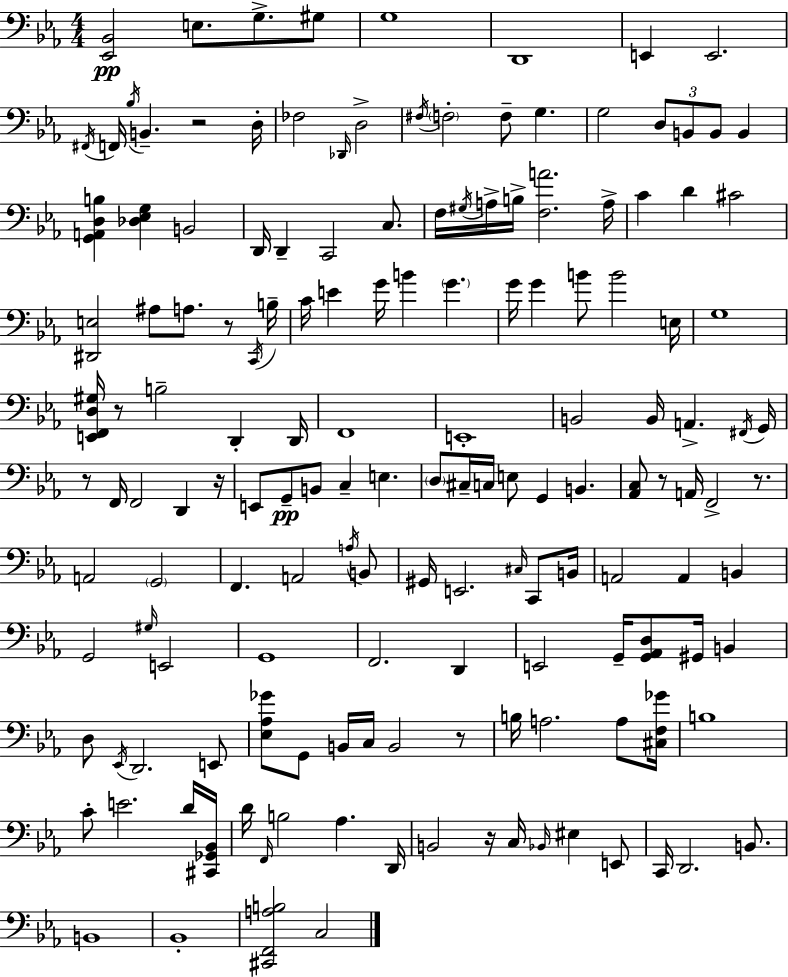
[Eb2,Bb2]/h E3/e. G3/e. G#3/e G3/w D2/w E2/q E2/h. {F#2/s} F2/s {Bb3/s} B2/q. R/h D3/s Fb3/h {Db2/s} D3/h {F#3/s} F3/h F3/e G3/q. G3/h 3(D3/e B2/e B2/e) B2/q [G2,A2,D3,B3]/q [Db3,Eb3,G3]/q B2/h D2/s D2/q C2/h C3/e. F3/s {G#3/s} A3/s B3/s [F3,A4]/h. A3/s C4/q D4/q C#4/h [D#2,E3]/h A#3/e A3/e. R/e {C2/s} B3/s C4/s E4/q G4/s B4/q G4/q. G4/s G4/q B4/e B4/h E3/s G3/w [E2,F2,D3,G#3]/s R/e B3/h D2/q D2/s F2/w E2/w B2/h B2/s A2/q. {F#2/s} G2/s R/e F2/s F2/h D2/q R/s E2/e G2/e B2/e C3/q E3/q. D3/e C#3/s C3/s E3/e G2/q B2/q. [Ab2,C3]/e R/e A2/s F2/h R/e. A2/h G2/h F2/q. A2/h {A3/s} B2/e G#2/s E2/h. {C#3/s} C2/e B2/s A2/h A2/q B2/q G2/h {G#3/s} E2/h G2/w F2/h. D2/q E2/h G2/s [G2,Ab2,D3]/e G#2/s B2/q D3/e {Eb2/s} D2/h. E2/e [Eb3,Ab3,Gb4]/e G2/e B2/s C3/s B2/h R/e B3/s A3/h. A3/e [C#3,F3,Gb4]/s B3/w C4/e E4/h. D4/s [C#2,Gb2,Bb2]/s D4/s {F2/s} B3/h Ab3/q. D2/s B2/h R/s C3/s {Bb2/s} E#3/q E2/e C2/s D2/h. B2/e. B2/w Bb2/w [C#2,F2,A3,B3]/h C3/h